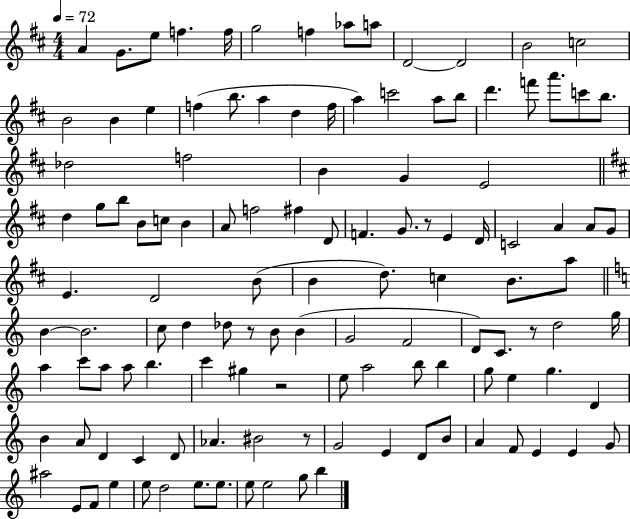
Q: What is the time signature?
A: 4/4